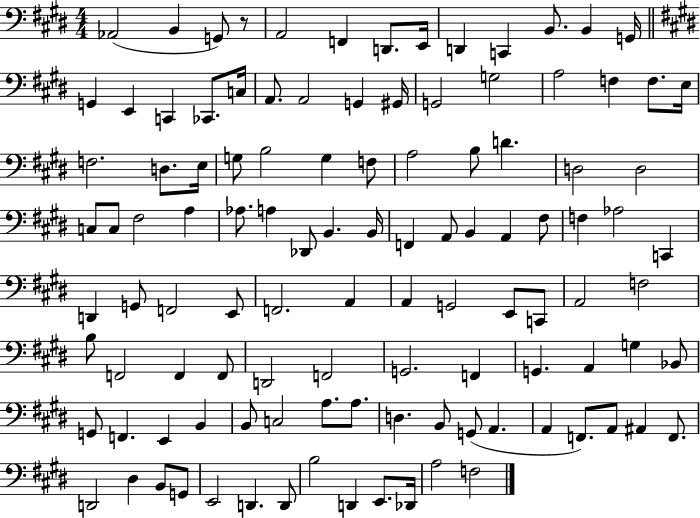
{
  \clef bass
  \numericTimeSignature
  \time 4/4
  \key e \major
  aes,2( b,4 g,8) r8 | a,2 f,4 d,8. e,16 | d,4 c,4 b,8. b,4 g,16 | \bar "||" \break \key e \major g,4 e,4 c,4 ces,8. c16 | a,8. a,2 g,4 gis,16 | g,2 g2 | a2 f4 f8. e16 | \break f2. d8. e16 | g8 b2 g4 f8 | a2 b8 d'4. | d2 d2 | \break c8 c8 fis2 a4 | aes8. a4 des,8 b,4. b,16 | f,4 a,8 b,4 a,4 fis8 | f4 aes2 c,4 | \break d,4 g,8 f,2 e,8 | f,2. a,4 | a,4 g,2 e,8 c,8 | a,2 f2 | \break b8 f,2 f,4 f,8 | d,2 f,2 | g,2. f,4 | g,4. a,4 g4 bes,8 | \break g,8 f,4. e,4 b,4 | b,8 c2 a8. a8. | d4. b,8 g,8( a,4. | a,4 f,8.) a,8 ais,4 f,8. | \break d,2 dis4 b,8 g,8 | e,2 d,4. d,8 | b2 d,4 e,8. des,16 | a2 f2 | \break \bar "|."
}